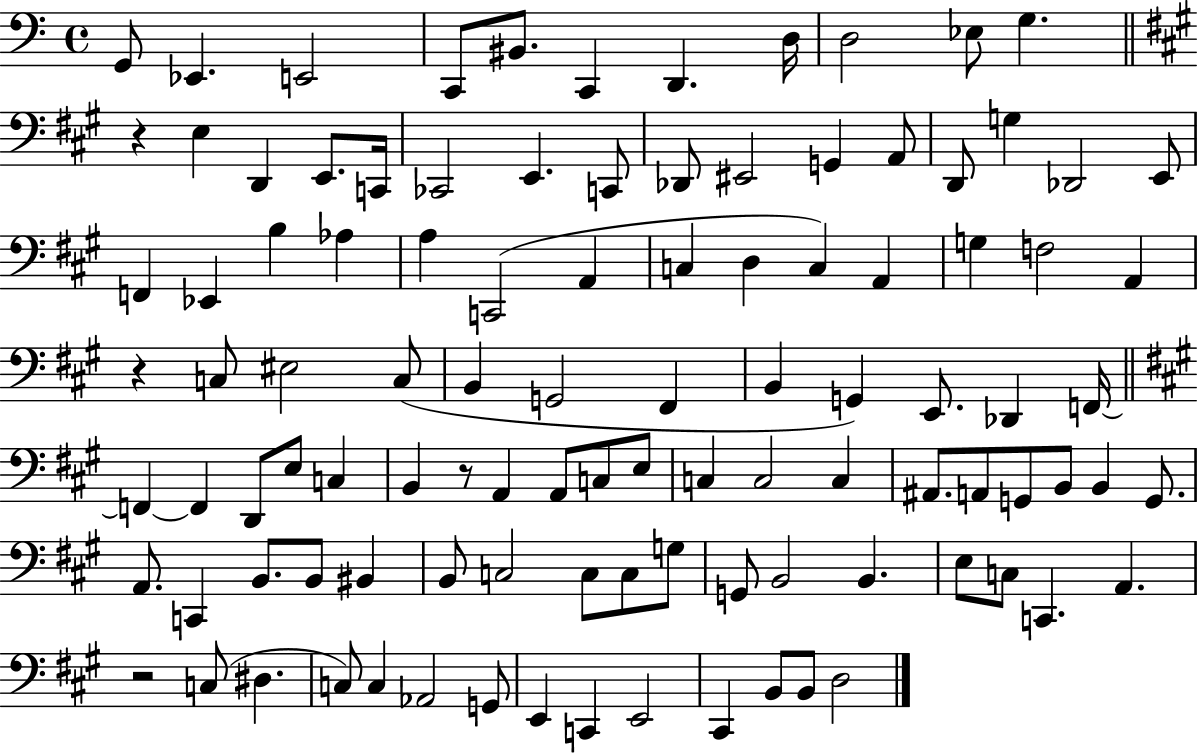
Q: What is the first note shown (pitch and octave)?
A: G2